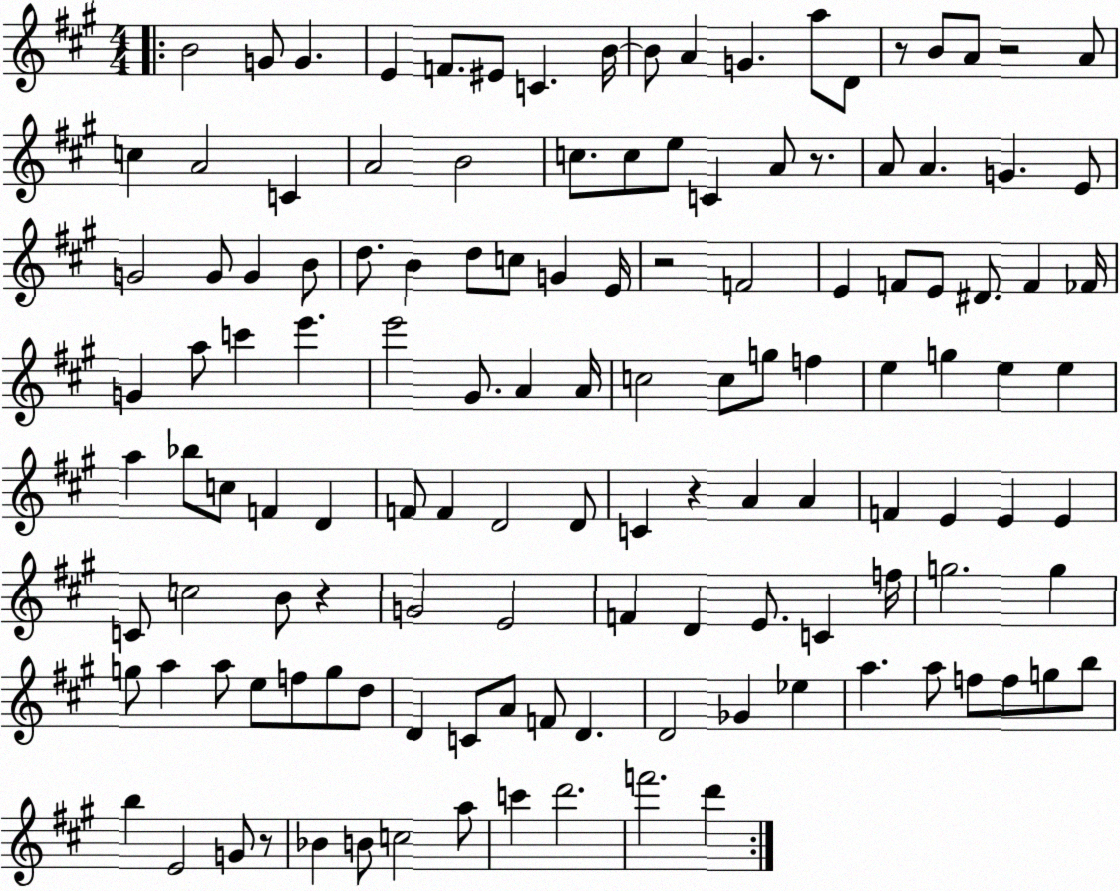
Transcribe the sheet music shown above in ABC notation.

X:1
T:
M:4/4
L:1/8
K:A
|: B4 =G =G3 | E2 =F3/2 ^E =C3 B/2- | B A2 =G3 a D | z B A z4 A |
=c2 A4 =C2 | A4 B4 | =c3/2 =c e =C2 A z3/2 | A A3 =G3 E |
=G4 =G =G2 B | d3/2 B2 d =c =G2 E/2 | z4 =F4 | E2 =F E ^D3/2 =F2 _F/2 |
=G2 a =c'2 e'3 | e'4 G3/2 A2 A/2 | =c4 =c =g =f2 | e2 =g2 e2 e2 |
a2 _b =c =F2 D2 | =F =F2 D4 D | =C2 z2 A2 A2 | =F2 E2 E2 E2 |
=C =c4 B z2 | =G4 E4 | =F2 D2 E3/2 =C2 =f/2 | =g6 =g2 |
=g a2 a e =f =g d | D2 =C A =F D3 | D4 _G2 _e2 | a3 a =f =f =g b |
b2 E4 =G z | _B2 =B =c4 a | =c'2 d'6 | =f'6 d'2 :|